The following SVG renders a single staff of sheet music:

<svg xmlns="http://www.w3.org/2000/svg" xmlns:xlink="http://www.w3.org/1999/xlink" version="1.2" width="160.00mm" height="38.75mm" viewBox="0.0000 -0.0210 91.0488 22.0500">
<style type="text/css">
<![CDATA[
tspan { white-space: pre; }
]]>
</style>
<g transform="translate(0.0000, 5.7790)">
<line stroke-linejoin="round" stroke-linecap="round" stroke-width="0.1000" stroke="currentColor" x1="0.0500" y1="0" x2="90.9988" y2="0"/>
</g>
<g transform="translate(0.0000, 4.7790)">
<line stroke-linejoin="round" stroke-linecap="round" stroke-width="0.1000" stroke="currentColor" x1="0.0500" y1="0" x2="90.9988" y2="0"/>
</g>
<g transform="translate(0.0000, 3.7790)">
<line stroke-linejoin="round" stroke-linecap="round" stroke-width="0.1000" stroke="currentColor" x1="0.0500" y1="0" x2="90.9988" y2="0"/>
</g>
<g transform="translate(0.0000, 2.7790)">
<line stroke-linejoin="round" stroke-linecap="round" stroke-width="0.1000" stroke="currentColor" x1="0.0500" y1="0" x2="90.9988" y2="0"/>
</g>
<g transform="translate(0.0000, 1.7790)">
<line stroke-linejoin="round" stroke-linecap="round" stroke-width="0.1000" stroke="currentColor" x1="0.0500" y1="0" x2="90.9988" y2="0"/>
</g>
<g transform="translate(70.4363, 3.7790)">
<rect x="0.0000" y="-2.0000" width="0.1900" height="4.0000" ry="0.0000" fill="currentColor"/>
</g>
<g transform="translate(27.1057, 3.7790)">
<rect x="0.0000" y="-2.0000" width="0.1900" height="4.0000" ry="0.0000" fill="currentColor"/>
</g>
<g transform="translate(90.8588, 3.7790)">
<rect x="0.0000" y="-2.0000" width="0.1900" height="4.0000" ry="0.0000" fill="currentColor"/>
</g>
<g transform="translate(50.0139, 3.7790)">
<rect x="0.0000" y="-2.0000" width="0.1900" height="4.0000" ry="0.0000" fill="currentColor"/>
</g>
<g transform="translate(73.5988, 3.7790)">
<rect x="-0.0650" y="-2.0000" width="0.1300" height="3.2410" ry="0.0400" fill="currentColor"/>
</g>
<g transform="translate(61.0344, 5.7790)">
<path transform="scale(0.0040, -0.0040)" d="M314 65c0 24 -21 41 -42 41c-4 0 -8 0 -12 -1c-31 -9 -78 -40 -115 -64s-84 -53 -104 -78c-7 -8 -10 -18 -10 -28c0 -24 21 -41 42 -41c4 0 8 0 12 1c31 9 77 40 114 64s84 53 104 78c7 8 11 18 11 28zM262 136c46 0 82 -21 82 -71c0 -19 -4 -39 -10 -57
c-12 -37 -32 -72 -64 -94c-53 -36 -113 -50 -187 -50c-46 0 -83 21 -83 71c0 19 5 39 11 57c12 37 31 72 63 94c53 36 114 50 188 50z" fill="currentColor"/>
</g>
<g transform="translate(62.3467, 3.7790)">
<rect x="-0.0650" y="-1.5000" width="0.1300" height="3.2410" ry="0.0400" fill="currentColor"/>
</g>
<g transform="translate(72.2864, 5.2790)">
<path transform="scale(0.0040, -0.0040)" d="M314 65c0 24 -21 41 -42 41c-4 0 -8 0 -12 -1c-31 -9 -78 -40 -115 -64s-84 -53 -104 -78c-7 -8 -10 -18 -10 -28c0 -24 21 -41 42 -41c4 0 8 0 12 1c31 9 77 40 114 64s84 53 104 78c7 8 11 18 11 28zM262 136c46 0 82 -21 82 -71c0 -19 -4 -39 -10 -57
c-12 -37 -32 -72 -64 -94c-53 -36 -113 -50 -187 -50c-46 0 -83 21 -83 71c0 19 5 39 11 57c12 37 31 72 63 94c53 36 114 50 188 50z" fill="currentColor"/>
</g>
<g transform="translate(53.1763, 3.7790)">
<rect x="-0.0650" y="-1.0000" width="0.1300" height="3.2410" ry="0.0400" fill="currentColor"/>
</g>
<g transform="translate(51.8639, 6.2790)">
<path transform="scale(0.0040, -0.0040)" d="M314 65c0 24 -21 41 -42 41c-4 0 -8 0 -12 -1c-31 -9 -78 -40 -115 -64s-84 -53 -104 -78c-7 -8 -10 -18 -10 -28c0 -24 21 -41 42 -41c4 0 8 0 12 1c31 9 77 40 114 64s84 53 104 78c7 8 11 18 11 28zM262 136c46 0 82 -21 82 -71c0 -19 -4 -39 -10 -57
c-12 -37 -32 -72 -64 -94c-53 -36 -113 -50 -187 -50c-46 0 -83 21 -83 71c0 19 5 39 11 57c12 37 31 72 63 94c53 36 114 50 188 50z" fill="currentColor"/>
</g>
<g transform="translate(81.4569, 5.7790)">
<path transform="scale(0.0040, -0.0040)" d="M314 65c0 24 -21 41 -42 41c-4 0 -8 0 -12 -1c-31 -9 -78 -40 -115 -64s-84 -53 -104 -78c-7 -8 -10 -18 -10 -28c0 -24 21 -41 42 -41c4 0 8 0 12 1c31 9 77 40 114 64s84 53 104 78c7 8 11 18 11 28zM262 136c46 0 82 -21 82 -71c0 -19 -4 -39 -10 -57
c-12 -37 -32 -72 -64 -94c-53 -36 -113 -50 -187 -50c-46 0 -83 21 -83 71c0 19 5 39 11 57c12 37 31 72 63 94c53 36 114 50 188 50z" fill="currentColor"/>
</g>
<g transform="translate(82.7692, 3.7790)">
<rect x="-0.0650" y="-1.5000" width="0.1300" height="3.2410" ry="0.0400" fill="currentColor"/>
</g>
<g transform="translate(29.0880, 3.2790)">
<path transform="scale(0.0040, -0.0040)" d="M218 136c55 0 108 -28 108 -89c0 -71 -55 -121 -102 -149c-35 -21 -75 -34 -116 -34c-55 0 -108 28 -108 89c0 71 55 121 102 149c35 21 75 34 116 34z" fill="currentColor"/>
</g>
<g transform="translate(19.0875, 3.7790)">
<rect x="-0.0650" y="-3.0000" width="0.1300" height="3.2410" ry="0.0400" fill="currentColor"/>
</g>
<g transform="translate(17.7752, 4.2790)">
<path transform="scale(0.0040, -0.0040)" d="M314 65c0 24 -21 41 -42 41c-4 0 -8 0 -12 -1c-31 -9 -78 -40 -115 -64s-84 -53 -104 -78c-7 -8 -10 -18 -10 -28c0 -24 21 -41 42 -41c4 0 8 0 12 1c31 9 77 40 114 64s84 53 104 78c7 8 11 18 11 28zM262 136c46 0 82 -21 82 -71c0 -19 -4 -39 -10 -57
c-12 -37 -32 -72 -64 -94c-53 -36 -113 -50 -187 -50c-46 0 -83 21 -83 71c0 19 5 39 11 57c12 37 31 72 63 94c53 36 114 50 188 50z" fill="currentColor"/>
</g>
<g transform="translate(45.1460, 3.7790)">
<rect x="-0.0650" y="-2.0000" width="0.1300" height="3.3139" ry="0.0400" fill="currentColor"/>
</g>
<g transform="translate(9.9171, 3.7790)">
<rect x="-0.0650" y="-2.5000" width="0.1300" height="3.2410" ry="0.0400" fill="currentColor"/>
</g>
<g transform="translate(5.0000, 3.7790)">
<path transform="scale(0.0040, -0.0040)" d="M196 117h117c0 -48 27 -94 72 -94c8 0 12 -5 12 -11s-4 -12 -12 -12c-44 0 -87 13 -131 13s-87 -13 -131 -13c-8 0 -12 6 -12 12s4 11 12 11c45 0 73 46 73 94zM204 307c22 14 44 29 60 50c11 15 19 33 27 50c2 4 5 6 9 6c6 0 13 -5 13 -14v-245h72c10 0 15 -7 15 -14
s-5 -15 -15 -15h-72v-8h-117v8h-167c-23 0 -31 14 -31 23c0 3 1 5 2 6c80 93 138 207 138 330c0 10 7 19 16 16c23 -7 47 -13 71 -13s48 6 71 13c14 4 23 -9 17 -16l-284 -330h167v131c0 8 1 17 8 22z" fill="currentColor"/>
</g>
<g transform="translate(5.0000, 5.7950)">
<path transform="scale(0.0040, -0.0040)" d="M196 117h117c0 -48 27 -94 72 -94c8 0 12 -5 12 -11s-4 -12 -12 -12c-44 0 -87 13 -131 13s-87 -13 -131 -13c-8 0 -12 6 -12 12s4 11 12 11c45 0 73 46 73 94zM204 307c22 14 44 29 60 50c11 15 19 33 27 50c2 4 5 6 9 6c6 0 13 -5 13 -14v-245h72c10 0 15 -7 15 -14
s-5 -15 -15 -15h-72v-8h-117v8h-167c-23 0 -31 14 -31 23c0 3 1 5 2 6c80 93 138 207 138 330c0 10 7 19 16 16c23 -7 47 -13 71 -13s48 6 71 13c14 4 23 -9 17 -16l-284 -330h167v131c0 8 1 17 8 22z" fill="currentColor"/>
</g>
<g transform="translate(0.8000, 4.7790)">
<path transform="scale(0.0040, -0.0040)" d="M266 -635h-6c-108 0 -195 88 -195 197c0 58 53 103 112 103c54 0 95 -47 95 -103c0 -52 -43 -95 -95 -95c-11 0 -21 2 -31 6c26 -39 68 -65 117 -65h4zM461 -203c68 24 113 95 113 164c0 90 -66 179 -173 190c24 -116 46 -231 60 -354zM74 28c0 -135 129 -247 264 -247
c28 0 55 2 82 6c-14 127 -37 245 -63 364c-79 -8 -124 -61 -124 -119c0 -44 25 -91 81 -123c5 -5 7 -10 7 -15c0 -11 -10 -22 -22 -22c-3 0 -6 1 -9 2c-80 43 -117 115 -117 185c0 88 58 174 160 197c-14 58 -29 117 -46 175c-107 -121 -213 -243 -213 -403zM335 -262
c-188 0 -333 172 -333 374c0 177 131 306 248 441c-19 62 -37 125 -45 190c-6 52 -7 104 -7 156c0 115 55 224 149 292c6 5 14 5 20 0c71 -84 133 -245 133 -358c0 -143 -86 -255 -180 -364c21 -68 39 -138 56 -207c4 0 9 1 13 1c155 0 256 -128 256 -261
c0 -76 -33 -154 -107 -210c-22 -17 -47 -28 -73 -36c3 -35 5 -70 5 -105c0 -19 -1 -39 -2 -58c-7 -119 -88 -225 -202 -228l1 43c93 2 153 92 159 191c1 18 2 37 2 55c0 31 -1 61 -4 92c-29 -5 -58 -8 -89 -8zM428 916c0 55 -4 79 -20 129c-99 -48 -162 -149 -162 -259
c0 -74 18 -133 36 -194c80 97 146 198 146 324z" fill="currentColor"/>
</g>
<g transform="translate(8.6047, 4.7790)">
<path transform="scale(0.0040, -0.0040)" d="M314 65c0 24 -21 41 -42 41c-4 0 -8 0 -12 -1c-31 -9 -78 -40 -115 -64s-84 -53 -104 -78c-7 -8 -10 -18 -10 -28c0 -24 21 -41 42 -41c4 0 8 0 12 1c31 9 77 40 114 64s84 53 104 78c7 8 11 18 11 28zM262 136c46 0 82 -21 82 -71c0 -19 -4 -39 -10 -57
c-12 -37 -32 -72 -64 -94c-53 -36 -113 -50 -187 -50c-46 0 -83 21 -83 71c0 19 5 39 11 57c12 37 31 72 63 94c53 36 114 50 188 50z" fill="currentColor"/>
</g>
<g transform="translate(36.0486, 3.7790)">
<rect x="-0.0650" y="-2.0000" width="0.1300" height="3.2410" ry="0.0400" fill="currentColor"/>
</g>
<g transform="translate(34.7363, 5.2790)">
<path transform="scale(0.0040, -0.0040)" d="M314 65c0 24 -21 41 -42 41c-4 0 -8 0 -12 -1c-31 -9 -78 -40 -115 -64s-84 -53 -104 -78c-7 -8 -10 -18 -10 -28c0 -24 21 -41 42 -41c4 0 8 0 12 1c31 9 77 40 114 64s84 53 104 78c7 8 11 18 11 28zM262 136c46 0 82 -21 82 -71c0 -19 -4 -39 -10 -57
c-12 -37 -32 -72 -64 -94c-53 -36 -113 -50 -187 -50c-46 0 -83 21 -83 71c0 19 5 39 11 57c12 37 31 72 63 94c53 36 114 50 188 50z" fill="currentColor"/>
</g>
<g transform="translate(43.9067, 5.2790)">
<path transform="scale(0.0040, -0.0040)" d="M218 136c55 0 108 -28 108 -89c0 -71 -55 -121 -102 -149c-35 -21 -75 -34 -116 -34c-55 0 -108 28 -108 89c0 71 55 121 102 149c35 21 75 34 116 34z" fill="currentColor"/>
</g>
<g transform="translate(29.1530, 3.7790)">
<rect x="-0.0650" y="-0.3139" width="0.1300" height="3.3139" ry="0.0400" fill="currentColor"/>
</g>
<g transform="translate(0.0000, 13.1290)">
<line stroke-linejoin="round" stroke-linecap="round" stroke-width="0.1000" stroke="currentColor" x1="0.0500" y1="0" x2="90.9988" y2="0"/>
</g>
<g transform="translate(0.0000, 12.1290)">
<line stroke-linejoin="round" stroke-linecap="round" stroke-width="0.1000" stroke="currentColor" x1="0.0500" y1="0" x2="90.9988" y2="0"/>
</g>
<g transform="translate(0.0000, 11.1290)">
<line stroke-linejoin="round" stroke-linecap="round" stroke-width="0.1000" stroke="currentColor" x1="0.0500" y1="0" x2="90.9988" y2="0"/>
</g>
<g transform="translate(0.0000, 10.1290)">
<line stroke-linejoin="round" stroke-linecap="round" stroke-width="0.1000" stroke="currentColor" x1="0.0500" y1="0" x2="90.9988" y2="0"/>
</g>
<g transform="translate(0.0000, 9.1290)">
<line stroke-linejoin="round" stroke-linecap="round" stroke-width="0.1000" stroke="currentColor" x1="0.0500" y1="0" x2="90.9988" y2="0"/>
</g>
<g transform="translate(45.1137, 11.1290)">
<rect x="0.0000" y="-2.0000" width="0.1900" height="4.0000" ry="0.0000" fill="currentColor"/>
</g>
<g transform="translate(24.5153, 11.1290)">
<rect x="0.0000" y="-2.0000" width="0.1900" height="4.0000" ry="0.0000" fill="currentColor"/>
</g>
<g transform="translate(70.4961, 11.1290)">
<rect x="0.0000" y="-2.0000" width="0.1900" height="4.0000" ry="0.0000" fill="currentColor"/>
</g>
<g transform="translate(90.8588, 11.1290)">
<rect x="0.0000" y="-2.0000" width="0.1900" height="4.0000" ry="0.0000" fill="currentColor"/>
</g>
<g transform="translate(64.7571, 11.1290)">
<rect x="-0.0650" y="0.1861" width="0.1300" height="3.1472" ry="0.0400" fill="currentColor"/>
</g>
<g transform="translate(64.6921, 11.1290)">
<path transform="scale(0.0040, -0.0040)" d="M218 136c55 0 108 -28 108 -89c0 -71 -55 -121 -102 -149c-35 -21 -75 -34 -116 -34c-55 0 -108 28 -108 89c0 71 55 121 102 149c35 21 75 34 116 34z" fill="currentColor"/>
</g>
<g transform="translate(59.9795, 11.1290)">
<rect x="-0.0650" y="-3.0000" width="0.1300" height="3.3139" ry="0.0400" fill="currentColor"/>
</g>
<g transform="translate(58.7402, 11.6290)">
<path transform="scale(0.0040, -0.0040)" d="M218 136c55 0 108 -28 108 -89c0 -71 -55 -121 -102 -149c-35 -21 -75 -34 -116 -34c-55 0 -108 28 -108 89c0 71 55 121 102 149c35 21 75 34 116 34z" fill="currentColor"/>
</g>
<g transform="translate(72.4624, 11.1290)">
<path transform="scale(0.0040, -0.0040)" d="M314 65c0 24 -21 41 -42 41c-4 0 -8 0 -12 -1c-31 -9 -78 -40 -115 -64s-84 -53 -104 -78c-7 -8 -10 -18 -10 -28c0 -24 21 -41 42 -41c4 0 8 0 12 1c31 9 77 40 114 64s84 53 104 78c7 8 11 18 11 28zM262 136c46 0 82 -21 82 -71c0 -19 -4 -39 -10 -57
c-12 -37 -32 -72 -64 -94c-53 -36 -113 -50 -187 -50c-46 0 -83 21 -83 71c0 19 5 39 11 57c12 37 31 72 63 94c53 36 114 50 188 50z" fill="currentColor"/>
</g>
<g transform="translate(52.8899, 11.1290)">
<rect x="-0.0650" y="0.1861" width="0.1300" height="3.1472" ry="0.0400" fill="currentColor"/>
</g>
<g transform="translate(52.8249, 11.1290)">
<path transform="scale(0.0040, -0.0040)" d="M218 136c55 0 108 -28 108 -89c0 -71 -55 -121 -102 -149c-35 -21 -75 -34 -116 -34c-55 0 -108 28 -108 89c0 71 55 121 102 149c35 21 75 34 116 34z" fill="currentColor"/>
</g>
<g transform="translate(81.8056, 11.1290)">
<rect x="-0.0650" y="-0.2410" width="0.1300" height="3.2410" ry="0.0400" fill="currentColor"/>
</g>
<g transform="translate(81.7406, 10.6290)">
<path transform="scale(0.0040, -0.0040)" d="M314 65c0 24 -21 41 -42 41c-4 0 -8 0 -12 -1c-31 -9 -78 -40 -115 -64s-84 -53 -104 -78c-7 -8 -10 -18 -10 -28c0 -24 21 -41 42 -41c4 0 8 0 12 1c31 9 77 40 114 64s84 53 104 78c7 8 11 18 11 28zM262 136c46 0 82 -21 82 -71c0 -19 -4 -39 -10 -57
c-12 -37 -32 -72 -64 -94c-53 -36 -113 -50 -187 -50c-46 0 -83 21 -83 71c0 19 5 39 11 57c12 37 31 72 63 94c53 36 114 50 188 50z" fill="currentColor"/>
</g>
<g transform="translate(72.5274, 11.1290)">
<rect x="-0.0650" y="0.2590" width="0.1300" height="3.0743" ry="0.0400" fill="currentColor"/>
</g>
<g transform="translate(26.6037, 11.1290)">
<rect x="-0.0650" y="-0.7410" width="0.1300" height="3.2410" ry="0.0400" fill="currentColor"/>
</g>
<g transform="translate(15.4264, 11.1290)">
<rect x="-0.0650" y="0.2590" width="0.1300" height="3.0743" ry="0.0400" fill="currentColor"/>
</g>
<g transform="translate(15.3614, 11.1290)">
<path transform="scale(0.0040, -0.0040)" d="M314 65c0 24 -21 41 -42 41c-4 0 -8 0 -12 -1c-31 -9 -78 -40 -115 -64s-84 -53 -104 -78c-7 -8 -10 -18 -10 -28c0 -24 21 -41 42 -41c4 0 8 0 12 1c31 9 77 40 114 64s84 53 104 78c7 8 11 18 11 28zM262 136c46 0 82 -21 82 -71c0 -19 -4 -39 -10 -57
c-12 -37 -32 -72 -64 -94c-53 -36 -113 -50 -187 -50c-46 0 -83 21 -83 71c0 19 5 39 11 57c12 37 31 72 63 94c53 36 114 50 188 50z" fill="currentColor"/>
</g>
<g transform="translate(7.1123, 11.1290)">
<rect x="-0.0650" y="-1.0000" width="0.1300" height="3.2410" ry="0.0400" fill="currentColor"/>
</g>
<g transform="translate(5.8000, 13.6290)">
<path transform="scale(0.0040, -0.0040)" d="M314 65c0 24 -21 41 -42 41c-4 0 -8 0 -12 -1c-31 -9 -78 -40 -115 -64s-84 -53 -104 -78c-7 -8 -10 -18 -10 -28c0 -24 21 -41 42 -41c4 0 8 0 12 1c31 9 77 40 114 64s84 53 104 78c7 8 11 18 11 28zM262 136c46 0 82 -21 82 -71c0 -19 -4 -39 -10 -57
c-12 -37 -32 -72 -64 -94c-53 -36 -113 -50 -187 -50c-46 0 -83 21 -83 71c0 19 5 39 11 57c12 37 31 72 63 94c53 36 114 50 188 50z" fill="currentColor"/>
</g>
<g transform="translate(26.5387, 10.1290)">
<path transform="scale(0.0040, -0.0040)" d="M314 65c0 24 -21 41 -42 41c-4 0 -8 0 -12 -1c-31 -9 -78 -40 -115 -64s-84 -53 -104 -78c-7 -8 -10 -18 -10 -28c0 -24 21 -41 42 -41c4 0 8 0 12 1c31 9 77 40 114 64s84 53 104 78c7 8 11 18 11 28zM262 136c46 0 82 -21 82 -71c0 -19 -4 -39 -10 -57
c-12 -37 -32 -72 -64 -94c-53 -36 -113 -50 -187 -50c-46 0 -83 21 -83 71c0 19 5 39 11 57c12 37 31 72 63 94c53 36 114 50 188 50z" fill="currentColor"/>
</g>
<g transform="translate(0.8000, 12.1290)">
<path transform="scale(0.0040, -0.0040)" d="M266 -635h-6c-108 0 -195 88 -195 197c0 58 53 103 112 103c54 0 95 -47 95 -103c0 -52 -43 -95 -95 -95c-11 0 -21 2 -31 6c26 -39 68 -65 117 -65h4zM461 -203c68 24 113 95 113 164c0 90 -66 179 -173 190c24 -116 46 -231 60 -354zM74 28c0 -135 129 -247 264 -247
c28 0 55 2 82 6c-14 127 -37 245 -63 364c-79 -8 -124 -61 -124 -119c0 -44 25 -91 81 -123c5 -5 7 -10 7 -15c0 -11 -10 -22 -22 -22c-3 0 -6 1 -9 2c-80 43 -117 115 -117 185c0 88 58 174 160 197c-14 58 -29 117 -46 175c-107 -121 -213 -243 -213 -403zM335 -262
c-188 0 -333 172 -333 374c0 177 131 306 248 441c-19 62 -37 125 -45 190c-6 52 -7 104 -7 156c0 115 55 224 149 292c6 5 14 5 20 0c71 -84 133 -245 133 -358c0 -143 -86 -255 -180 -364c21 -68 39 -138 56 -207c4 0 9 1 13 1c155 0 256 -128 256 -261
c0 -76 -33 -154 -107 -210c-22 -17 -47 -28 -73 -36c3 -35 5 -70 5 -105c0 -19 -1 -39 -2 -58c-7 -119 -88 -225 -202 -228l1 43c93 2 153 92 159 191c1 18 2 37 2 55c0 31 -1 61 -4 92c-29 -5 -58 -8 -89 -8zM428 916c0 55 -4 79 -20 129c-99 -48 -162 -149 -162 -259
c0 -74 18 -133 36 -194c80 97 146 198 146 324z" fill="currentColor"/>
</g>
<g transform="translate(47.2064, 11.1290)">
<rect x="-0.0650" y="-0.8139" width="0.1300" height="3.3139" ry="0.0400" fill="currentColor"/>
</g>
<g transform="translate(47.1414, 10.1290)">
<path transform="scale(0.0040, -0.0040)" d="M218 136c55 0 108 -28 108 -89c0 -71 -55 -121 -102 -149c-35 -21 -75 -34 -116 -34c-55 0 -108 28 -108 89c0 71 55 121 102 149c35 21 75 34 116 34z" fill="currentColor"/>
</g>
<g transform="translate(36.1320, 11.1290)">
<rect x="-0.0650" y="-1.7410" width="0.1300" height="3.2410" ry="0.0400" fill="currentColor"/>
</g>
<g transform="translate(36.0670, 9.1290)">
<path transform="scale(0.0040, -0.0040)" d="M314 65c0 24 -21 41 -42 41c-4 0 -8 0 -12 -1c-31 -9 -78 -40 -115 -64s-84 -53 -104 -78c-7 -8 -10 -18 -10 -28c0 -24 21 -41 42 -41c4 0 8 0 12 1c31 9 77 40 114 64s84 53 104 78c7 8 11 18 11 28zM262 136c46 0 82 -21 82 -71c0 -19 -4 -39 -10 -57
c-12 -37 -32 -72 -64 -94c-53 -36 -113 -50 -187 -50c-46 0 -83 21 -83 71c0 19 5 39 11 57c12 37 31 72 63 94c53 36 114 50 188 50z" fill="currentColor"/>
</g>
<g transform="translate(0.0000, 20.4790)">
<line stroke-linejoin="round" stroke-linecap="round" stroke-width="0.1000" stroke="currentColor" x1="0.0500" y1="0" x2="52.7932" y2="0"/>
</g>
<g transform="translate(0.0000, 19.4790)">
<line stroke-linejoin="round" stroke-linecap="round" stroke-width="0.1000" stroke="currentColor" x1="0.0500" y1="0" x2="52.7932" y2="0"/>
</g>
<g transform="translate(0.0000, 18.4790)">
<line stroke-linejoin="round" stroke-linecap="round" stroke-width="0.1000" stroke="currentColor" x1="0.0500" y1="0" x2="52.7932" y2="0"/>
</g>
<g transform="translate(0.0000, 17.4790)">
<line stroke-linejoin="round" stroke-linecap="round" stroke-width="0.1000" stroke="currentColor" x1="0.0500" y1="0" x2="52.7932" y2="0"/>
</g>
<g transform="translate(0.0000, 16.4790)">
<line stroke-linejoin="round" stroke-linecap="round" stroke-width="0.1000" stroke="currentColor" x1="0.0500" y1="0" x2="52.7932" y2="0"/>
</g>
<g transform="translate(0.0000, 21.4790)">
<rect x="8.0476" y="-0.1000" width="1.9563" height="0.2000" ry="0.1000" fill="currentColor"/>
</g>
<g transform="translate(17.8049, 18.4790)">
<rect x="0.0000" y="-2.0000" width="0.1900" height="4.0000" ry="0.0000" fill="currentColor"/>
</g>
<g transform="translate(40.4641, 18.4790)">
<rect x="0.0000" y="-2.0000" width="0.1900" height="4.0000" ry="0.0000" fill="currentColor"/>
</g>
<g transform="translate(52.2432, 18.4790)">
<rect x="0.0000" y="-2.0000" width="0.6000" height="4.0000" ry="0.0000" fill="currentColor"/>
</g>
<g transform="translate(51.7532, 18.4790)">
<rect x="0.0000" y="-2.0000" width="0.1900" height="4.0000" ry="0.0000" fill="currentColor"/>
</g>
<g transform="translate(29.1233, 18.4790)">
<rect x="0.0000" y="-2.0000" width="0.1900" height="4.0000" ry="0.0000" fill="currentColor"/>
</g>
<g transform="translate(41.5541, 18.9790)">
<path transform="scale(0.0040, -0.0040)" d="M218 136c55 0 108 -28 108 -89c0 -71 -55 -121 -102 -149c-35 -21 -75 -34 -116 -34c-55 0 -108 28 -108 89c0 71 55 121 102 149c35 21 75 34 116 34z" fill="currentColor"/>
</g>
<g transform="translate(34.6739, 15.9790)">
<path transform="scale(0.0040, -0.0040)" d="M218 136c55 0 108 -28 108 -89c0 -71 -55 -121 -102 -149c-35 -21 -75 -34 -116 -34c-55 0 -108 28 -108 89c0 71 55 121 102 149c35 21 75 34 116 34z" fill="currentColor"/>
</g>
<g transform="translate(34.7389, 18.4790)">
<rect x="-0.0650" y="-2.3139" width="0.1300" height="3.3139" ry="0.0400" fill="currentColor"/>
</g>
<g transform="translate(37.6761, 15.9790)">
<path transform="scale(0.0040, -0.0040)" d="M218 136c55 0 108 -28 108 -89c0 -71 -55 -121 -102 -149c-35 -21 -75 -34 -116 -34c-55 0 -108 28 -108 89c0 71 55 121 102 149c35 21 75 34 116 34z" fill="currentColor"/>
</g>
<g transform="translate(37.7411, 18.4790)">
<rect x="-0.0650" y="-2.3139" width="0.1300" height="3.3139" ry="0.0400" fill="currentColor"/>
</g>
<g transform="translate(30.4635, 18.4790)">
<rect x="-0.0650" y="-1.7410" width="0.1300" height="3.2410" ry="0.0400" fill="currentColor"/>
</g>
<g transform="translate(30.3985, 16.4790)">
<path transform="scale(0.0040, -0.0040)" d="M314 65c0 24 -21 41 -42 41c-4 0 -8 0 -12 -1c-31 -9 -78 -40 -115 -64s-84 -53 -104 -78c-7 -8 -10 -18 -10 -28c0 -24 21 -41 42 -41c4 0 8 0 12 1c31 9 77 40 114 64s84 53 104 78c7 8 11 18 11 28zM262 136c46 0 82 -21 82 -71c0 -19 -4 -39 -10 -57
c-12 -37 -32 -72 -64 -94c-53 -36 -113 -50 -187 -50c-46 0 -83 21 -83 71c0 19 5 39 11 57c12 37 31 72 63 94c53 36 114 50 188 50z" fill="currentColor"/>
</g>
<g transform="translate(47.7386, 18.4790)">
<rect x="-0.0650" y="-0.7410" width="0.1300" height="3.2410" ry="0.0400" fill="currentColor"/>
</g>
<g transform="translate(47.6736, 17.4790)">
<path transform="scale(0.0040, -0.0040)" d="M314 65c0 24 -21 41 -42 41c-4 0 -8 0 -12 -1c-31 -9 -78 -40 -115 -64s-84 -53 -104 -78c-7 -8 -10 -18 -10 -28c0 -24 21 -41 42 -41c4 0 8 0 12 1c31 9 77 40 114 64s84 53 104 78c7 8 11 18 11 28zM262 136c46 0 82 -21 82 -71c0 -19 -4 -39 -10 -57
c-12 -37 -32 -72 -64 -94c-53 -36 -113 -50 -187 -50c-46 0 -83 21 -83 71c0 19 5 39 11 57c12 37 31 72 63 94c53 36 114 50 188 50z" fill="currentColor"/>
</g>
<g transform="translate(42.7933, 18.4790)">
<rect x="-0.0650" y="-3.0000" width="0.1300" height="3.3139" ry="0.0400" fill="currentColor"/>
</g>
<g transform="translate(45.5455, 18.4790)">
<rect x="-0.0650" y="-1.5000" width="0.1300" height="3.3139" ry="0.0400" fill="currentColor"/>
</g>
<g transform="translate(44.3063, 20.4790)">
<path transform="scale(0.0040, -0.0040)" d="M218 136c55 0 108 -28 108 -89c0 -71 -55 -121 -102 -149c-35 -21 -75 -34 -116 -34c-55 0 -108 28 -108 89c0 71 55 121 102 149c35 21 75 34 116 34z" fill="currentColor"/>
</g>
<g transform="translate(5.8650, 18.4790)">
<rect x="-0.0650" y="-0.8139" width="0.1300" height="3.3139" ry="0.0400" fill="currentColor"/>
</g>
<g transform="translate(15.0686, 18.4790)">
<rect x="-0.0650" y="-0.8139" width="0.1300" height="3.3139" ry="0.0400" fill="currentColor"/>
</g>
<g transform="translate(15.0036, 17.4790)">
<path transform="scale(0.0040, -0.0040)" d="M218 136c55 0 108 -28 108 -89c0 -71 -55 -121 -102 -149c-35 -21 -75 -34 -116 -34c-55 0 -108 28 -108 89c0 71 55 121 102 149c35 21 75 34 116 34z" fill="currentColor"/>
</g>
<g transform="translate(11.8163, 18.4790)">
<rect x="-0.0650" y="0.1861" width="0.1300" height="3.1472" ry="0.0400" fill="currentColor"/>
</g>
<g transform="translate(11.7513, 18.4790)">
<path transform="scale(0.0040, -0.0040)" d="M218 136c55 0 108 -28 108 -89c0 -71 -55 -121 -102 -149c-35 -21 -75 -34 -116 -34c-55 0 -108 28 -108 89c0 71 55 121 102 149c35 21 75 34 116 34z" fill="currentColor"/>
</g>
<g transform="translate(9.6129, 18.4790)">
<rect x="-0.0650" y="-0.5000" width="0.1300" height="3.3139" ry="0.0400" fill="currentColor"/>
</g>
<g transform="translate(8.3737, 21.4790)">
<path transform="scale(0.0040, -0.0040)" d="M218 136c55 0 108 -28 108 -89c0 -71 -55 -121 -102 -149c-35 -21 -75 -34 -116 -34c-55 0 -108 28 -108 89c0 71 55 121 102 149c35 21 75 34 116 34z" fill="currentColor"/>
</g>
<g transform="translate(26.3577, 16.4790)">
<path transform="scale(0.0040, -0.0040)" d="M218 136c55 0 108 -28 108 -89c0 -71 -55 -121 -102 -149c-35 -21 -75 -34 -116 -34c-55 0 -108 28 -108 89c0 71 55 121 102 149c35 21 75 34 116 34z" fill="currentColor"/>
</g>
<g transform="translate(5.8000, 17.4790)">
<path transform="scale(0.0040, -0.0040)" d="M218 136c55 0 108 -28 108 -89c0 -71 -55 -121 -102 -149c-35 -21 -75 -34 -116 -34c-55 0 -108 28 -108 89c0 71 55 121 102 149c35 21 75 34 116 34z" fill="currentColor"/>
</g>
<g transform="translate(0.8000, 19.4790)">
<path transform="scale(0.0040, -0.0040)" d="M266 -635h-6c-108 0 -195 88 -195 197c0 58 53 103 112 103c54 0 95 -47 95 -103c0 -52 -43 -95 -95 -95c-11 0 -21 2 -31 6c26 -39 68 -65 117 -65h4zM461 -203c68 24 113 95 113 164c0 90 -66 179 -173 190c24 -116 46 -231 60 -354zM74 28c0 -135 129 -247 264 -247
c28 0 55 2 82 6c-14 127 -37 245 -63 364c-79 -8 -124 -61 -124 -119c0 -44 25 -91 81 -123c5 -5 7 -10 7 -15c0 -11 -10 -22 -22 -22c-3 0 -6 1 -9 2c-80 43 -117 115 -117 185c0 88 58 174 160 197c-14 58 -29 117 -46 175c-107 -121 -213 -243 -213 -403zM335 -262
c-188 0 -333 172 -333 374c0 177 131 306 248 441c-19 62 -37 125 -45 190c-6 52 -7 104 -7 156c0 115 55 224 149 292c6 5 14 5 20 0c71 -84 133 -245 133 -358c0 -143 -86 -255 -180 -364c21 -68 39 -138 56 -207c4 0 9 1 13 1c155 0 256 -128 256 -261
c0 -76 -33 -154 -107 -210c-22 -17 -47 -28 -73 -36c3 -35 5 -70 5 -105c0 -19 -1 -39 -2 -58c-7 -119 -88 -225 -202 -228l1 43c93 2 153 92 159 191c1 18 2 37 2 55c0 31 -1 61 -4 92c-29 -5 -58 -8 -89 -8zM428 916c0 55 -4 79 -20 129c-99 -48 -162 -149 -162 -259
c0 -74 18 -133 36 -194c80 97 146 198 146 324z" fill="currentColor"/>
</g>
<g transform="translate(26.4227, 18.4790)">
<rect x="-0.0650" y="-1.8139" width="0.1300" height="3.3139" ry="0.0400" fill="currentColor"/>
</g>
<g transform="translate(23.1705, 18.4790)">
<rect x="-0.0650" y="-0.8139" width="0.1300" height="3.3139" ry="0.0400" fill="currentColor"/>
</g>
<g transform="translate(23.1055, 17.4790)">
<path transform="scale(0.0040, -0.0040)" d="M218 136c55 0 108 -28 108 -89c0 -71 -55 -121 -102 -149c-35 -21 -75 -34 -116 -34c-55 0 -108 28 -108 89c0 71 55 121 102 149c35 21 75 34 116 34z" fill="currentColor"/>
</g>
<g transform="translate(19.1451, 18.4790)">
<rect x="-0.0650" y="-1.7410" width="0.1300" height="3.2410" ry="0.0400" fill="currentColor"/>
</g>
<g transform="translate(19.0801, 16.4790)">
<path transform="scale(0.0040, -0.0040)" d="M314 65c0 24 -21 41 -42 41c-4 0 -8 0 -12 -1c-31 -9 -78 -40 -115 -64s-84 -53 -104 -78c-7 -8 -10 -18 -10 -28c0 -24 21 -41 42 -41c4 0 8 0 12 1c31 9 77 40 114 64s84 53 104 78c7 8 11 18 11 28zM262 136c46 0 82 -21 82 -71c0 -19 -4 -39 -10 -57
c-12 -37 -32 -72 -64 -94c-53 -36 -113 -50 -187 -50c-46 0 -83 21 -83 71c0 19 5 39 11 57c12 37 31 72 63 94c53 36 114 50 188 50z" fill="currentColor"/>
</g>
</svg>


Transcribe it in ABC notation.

X:1
T:
M:4/4
L:1/8
K:C
G4 A4 | c2 F4 F2 | D4 E4 | F4 E4 |
D4 B4 | d4 f4 | d2 B2 A2 B2 | B4 c4 |
d2 C2 B2 d2 | f4 d2 f2 | f4 g2 g2 | A2 E2 d4 |]